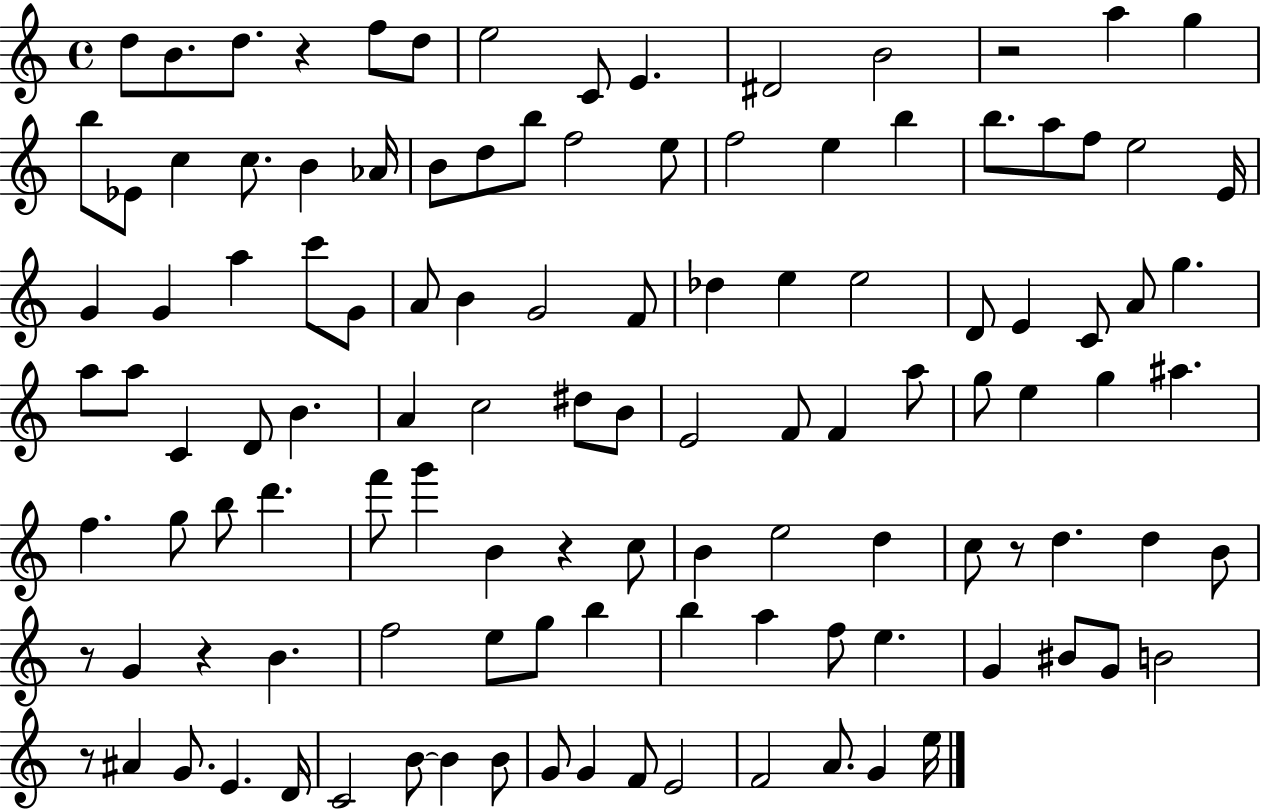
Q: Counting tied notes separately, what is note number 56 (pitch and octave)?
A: D#5